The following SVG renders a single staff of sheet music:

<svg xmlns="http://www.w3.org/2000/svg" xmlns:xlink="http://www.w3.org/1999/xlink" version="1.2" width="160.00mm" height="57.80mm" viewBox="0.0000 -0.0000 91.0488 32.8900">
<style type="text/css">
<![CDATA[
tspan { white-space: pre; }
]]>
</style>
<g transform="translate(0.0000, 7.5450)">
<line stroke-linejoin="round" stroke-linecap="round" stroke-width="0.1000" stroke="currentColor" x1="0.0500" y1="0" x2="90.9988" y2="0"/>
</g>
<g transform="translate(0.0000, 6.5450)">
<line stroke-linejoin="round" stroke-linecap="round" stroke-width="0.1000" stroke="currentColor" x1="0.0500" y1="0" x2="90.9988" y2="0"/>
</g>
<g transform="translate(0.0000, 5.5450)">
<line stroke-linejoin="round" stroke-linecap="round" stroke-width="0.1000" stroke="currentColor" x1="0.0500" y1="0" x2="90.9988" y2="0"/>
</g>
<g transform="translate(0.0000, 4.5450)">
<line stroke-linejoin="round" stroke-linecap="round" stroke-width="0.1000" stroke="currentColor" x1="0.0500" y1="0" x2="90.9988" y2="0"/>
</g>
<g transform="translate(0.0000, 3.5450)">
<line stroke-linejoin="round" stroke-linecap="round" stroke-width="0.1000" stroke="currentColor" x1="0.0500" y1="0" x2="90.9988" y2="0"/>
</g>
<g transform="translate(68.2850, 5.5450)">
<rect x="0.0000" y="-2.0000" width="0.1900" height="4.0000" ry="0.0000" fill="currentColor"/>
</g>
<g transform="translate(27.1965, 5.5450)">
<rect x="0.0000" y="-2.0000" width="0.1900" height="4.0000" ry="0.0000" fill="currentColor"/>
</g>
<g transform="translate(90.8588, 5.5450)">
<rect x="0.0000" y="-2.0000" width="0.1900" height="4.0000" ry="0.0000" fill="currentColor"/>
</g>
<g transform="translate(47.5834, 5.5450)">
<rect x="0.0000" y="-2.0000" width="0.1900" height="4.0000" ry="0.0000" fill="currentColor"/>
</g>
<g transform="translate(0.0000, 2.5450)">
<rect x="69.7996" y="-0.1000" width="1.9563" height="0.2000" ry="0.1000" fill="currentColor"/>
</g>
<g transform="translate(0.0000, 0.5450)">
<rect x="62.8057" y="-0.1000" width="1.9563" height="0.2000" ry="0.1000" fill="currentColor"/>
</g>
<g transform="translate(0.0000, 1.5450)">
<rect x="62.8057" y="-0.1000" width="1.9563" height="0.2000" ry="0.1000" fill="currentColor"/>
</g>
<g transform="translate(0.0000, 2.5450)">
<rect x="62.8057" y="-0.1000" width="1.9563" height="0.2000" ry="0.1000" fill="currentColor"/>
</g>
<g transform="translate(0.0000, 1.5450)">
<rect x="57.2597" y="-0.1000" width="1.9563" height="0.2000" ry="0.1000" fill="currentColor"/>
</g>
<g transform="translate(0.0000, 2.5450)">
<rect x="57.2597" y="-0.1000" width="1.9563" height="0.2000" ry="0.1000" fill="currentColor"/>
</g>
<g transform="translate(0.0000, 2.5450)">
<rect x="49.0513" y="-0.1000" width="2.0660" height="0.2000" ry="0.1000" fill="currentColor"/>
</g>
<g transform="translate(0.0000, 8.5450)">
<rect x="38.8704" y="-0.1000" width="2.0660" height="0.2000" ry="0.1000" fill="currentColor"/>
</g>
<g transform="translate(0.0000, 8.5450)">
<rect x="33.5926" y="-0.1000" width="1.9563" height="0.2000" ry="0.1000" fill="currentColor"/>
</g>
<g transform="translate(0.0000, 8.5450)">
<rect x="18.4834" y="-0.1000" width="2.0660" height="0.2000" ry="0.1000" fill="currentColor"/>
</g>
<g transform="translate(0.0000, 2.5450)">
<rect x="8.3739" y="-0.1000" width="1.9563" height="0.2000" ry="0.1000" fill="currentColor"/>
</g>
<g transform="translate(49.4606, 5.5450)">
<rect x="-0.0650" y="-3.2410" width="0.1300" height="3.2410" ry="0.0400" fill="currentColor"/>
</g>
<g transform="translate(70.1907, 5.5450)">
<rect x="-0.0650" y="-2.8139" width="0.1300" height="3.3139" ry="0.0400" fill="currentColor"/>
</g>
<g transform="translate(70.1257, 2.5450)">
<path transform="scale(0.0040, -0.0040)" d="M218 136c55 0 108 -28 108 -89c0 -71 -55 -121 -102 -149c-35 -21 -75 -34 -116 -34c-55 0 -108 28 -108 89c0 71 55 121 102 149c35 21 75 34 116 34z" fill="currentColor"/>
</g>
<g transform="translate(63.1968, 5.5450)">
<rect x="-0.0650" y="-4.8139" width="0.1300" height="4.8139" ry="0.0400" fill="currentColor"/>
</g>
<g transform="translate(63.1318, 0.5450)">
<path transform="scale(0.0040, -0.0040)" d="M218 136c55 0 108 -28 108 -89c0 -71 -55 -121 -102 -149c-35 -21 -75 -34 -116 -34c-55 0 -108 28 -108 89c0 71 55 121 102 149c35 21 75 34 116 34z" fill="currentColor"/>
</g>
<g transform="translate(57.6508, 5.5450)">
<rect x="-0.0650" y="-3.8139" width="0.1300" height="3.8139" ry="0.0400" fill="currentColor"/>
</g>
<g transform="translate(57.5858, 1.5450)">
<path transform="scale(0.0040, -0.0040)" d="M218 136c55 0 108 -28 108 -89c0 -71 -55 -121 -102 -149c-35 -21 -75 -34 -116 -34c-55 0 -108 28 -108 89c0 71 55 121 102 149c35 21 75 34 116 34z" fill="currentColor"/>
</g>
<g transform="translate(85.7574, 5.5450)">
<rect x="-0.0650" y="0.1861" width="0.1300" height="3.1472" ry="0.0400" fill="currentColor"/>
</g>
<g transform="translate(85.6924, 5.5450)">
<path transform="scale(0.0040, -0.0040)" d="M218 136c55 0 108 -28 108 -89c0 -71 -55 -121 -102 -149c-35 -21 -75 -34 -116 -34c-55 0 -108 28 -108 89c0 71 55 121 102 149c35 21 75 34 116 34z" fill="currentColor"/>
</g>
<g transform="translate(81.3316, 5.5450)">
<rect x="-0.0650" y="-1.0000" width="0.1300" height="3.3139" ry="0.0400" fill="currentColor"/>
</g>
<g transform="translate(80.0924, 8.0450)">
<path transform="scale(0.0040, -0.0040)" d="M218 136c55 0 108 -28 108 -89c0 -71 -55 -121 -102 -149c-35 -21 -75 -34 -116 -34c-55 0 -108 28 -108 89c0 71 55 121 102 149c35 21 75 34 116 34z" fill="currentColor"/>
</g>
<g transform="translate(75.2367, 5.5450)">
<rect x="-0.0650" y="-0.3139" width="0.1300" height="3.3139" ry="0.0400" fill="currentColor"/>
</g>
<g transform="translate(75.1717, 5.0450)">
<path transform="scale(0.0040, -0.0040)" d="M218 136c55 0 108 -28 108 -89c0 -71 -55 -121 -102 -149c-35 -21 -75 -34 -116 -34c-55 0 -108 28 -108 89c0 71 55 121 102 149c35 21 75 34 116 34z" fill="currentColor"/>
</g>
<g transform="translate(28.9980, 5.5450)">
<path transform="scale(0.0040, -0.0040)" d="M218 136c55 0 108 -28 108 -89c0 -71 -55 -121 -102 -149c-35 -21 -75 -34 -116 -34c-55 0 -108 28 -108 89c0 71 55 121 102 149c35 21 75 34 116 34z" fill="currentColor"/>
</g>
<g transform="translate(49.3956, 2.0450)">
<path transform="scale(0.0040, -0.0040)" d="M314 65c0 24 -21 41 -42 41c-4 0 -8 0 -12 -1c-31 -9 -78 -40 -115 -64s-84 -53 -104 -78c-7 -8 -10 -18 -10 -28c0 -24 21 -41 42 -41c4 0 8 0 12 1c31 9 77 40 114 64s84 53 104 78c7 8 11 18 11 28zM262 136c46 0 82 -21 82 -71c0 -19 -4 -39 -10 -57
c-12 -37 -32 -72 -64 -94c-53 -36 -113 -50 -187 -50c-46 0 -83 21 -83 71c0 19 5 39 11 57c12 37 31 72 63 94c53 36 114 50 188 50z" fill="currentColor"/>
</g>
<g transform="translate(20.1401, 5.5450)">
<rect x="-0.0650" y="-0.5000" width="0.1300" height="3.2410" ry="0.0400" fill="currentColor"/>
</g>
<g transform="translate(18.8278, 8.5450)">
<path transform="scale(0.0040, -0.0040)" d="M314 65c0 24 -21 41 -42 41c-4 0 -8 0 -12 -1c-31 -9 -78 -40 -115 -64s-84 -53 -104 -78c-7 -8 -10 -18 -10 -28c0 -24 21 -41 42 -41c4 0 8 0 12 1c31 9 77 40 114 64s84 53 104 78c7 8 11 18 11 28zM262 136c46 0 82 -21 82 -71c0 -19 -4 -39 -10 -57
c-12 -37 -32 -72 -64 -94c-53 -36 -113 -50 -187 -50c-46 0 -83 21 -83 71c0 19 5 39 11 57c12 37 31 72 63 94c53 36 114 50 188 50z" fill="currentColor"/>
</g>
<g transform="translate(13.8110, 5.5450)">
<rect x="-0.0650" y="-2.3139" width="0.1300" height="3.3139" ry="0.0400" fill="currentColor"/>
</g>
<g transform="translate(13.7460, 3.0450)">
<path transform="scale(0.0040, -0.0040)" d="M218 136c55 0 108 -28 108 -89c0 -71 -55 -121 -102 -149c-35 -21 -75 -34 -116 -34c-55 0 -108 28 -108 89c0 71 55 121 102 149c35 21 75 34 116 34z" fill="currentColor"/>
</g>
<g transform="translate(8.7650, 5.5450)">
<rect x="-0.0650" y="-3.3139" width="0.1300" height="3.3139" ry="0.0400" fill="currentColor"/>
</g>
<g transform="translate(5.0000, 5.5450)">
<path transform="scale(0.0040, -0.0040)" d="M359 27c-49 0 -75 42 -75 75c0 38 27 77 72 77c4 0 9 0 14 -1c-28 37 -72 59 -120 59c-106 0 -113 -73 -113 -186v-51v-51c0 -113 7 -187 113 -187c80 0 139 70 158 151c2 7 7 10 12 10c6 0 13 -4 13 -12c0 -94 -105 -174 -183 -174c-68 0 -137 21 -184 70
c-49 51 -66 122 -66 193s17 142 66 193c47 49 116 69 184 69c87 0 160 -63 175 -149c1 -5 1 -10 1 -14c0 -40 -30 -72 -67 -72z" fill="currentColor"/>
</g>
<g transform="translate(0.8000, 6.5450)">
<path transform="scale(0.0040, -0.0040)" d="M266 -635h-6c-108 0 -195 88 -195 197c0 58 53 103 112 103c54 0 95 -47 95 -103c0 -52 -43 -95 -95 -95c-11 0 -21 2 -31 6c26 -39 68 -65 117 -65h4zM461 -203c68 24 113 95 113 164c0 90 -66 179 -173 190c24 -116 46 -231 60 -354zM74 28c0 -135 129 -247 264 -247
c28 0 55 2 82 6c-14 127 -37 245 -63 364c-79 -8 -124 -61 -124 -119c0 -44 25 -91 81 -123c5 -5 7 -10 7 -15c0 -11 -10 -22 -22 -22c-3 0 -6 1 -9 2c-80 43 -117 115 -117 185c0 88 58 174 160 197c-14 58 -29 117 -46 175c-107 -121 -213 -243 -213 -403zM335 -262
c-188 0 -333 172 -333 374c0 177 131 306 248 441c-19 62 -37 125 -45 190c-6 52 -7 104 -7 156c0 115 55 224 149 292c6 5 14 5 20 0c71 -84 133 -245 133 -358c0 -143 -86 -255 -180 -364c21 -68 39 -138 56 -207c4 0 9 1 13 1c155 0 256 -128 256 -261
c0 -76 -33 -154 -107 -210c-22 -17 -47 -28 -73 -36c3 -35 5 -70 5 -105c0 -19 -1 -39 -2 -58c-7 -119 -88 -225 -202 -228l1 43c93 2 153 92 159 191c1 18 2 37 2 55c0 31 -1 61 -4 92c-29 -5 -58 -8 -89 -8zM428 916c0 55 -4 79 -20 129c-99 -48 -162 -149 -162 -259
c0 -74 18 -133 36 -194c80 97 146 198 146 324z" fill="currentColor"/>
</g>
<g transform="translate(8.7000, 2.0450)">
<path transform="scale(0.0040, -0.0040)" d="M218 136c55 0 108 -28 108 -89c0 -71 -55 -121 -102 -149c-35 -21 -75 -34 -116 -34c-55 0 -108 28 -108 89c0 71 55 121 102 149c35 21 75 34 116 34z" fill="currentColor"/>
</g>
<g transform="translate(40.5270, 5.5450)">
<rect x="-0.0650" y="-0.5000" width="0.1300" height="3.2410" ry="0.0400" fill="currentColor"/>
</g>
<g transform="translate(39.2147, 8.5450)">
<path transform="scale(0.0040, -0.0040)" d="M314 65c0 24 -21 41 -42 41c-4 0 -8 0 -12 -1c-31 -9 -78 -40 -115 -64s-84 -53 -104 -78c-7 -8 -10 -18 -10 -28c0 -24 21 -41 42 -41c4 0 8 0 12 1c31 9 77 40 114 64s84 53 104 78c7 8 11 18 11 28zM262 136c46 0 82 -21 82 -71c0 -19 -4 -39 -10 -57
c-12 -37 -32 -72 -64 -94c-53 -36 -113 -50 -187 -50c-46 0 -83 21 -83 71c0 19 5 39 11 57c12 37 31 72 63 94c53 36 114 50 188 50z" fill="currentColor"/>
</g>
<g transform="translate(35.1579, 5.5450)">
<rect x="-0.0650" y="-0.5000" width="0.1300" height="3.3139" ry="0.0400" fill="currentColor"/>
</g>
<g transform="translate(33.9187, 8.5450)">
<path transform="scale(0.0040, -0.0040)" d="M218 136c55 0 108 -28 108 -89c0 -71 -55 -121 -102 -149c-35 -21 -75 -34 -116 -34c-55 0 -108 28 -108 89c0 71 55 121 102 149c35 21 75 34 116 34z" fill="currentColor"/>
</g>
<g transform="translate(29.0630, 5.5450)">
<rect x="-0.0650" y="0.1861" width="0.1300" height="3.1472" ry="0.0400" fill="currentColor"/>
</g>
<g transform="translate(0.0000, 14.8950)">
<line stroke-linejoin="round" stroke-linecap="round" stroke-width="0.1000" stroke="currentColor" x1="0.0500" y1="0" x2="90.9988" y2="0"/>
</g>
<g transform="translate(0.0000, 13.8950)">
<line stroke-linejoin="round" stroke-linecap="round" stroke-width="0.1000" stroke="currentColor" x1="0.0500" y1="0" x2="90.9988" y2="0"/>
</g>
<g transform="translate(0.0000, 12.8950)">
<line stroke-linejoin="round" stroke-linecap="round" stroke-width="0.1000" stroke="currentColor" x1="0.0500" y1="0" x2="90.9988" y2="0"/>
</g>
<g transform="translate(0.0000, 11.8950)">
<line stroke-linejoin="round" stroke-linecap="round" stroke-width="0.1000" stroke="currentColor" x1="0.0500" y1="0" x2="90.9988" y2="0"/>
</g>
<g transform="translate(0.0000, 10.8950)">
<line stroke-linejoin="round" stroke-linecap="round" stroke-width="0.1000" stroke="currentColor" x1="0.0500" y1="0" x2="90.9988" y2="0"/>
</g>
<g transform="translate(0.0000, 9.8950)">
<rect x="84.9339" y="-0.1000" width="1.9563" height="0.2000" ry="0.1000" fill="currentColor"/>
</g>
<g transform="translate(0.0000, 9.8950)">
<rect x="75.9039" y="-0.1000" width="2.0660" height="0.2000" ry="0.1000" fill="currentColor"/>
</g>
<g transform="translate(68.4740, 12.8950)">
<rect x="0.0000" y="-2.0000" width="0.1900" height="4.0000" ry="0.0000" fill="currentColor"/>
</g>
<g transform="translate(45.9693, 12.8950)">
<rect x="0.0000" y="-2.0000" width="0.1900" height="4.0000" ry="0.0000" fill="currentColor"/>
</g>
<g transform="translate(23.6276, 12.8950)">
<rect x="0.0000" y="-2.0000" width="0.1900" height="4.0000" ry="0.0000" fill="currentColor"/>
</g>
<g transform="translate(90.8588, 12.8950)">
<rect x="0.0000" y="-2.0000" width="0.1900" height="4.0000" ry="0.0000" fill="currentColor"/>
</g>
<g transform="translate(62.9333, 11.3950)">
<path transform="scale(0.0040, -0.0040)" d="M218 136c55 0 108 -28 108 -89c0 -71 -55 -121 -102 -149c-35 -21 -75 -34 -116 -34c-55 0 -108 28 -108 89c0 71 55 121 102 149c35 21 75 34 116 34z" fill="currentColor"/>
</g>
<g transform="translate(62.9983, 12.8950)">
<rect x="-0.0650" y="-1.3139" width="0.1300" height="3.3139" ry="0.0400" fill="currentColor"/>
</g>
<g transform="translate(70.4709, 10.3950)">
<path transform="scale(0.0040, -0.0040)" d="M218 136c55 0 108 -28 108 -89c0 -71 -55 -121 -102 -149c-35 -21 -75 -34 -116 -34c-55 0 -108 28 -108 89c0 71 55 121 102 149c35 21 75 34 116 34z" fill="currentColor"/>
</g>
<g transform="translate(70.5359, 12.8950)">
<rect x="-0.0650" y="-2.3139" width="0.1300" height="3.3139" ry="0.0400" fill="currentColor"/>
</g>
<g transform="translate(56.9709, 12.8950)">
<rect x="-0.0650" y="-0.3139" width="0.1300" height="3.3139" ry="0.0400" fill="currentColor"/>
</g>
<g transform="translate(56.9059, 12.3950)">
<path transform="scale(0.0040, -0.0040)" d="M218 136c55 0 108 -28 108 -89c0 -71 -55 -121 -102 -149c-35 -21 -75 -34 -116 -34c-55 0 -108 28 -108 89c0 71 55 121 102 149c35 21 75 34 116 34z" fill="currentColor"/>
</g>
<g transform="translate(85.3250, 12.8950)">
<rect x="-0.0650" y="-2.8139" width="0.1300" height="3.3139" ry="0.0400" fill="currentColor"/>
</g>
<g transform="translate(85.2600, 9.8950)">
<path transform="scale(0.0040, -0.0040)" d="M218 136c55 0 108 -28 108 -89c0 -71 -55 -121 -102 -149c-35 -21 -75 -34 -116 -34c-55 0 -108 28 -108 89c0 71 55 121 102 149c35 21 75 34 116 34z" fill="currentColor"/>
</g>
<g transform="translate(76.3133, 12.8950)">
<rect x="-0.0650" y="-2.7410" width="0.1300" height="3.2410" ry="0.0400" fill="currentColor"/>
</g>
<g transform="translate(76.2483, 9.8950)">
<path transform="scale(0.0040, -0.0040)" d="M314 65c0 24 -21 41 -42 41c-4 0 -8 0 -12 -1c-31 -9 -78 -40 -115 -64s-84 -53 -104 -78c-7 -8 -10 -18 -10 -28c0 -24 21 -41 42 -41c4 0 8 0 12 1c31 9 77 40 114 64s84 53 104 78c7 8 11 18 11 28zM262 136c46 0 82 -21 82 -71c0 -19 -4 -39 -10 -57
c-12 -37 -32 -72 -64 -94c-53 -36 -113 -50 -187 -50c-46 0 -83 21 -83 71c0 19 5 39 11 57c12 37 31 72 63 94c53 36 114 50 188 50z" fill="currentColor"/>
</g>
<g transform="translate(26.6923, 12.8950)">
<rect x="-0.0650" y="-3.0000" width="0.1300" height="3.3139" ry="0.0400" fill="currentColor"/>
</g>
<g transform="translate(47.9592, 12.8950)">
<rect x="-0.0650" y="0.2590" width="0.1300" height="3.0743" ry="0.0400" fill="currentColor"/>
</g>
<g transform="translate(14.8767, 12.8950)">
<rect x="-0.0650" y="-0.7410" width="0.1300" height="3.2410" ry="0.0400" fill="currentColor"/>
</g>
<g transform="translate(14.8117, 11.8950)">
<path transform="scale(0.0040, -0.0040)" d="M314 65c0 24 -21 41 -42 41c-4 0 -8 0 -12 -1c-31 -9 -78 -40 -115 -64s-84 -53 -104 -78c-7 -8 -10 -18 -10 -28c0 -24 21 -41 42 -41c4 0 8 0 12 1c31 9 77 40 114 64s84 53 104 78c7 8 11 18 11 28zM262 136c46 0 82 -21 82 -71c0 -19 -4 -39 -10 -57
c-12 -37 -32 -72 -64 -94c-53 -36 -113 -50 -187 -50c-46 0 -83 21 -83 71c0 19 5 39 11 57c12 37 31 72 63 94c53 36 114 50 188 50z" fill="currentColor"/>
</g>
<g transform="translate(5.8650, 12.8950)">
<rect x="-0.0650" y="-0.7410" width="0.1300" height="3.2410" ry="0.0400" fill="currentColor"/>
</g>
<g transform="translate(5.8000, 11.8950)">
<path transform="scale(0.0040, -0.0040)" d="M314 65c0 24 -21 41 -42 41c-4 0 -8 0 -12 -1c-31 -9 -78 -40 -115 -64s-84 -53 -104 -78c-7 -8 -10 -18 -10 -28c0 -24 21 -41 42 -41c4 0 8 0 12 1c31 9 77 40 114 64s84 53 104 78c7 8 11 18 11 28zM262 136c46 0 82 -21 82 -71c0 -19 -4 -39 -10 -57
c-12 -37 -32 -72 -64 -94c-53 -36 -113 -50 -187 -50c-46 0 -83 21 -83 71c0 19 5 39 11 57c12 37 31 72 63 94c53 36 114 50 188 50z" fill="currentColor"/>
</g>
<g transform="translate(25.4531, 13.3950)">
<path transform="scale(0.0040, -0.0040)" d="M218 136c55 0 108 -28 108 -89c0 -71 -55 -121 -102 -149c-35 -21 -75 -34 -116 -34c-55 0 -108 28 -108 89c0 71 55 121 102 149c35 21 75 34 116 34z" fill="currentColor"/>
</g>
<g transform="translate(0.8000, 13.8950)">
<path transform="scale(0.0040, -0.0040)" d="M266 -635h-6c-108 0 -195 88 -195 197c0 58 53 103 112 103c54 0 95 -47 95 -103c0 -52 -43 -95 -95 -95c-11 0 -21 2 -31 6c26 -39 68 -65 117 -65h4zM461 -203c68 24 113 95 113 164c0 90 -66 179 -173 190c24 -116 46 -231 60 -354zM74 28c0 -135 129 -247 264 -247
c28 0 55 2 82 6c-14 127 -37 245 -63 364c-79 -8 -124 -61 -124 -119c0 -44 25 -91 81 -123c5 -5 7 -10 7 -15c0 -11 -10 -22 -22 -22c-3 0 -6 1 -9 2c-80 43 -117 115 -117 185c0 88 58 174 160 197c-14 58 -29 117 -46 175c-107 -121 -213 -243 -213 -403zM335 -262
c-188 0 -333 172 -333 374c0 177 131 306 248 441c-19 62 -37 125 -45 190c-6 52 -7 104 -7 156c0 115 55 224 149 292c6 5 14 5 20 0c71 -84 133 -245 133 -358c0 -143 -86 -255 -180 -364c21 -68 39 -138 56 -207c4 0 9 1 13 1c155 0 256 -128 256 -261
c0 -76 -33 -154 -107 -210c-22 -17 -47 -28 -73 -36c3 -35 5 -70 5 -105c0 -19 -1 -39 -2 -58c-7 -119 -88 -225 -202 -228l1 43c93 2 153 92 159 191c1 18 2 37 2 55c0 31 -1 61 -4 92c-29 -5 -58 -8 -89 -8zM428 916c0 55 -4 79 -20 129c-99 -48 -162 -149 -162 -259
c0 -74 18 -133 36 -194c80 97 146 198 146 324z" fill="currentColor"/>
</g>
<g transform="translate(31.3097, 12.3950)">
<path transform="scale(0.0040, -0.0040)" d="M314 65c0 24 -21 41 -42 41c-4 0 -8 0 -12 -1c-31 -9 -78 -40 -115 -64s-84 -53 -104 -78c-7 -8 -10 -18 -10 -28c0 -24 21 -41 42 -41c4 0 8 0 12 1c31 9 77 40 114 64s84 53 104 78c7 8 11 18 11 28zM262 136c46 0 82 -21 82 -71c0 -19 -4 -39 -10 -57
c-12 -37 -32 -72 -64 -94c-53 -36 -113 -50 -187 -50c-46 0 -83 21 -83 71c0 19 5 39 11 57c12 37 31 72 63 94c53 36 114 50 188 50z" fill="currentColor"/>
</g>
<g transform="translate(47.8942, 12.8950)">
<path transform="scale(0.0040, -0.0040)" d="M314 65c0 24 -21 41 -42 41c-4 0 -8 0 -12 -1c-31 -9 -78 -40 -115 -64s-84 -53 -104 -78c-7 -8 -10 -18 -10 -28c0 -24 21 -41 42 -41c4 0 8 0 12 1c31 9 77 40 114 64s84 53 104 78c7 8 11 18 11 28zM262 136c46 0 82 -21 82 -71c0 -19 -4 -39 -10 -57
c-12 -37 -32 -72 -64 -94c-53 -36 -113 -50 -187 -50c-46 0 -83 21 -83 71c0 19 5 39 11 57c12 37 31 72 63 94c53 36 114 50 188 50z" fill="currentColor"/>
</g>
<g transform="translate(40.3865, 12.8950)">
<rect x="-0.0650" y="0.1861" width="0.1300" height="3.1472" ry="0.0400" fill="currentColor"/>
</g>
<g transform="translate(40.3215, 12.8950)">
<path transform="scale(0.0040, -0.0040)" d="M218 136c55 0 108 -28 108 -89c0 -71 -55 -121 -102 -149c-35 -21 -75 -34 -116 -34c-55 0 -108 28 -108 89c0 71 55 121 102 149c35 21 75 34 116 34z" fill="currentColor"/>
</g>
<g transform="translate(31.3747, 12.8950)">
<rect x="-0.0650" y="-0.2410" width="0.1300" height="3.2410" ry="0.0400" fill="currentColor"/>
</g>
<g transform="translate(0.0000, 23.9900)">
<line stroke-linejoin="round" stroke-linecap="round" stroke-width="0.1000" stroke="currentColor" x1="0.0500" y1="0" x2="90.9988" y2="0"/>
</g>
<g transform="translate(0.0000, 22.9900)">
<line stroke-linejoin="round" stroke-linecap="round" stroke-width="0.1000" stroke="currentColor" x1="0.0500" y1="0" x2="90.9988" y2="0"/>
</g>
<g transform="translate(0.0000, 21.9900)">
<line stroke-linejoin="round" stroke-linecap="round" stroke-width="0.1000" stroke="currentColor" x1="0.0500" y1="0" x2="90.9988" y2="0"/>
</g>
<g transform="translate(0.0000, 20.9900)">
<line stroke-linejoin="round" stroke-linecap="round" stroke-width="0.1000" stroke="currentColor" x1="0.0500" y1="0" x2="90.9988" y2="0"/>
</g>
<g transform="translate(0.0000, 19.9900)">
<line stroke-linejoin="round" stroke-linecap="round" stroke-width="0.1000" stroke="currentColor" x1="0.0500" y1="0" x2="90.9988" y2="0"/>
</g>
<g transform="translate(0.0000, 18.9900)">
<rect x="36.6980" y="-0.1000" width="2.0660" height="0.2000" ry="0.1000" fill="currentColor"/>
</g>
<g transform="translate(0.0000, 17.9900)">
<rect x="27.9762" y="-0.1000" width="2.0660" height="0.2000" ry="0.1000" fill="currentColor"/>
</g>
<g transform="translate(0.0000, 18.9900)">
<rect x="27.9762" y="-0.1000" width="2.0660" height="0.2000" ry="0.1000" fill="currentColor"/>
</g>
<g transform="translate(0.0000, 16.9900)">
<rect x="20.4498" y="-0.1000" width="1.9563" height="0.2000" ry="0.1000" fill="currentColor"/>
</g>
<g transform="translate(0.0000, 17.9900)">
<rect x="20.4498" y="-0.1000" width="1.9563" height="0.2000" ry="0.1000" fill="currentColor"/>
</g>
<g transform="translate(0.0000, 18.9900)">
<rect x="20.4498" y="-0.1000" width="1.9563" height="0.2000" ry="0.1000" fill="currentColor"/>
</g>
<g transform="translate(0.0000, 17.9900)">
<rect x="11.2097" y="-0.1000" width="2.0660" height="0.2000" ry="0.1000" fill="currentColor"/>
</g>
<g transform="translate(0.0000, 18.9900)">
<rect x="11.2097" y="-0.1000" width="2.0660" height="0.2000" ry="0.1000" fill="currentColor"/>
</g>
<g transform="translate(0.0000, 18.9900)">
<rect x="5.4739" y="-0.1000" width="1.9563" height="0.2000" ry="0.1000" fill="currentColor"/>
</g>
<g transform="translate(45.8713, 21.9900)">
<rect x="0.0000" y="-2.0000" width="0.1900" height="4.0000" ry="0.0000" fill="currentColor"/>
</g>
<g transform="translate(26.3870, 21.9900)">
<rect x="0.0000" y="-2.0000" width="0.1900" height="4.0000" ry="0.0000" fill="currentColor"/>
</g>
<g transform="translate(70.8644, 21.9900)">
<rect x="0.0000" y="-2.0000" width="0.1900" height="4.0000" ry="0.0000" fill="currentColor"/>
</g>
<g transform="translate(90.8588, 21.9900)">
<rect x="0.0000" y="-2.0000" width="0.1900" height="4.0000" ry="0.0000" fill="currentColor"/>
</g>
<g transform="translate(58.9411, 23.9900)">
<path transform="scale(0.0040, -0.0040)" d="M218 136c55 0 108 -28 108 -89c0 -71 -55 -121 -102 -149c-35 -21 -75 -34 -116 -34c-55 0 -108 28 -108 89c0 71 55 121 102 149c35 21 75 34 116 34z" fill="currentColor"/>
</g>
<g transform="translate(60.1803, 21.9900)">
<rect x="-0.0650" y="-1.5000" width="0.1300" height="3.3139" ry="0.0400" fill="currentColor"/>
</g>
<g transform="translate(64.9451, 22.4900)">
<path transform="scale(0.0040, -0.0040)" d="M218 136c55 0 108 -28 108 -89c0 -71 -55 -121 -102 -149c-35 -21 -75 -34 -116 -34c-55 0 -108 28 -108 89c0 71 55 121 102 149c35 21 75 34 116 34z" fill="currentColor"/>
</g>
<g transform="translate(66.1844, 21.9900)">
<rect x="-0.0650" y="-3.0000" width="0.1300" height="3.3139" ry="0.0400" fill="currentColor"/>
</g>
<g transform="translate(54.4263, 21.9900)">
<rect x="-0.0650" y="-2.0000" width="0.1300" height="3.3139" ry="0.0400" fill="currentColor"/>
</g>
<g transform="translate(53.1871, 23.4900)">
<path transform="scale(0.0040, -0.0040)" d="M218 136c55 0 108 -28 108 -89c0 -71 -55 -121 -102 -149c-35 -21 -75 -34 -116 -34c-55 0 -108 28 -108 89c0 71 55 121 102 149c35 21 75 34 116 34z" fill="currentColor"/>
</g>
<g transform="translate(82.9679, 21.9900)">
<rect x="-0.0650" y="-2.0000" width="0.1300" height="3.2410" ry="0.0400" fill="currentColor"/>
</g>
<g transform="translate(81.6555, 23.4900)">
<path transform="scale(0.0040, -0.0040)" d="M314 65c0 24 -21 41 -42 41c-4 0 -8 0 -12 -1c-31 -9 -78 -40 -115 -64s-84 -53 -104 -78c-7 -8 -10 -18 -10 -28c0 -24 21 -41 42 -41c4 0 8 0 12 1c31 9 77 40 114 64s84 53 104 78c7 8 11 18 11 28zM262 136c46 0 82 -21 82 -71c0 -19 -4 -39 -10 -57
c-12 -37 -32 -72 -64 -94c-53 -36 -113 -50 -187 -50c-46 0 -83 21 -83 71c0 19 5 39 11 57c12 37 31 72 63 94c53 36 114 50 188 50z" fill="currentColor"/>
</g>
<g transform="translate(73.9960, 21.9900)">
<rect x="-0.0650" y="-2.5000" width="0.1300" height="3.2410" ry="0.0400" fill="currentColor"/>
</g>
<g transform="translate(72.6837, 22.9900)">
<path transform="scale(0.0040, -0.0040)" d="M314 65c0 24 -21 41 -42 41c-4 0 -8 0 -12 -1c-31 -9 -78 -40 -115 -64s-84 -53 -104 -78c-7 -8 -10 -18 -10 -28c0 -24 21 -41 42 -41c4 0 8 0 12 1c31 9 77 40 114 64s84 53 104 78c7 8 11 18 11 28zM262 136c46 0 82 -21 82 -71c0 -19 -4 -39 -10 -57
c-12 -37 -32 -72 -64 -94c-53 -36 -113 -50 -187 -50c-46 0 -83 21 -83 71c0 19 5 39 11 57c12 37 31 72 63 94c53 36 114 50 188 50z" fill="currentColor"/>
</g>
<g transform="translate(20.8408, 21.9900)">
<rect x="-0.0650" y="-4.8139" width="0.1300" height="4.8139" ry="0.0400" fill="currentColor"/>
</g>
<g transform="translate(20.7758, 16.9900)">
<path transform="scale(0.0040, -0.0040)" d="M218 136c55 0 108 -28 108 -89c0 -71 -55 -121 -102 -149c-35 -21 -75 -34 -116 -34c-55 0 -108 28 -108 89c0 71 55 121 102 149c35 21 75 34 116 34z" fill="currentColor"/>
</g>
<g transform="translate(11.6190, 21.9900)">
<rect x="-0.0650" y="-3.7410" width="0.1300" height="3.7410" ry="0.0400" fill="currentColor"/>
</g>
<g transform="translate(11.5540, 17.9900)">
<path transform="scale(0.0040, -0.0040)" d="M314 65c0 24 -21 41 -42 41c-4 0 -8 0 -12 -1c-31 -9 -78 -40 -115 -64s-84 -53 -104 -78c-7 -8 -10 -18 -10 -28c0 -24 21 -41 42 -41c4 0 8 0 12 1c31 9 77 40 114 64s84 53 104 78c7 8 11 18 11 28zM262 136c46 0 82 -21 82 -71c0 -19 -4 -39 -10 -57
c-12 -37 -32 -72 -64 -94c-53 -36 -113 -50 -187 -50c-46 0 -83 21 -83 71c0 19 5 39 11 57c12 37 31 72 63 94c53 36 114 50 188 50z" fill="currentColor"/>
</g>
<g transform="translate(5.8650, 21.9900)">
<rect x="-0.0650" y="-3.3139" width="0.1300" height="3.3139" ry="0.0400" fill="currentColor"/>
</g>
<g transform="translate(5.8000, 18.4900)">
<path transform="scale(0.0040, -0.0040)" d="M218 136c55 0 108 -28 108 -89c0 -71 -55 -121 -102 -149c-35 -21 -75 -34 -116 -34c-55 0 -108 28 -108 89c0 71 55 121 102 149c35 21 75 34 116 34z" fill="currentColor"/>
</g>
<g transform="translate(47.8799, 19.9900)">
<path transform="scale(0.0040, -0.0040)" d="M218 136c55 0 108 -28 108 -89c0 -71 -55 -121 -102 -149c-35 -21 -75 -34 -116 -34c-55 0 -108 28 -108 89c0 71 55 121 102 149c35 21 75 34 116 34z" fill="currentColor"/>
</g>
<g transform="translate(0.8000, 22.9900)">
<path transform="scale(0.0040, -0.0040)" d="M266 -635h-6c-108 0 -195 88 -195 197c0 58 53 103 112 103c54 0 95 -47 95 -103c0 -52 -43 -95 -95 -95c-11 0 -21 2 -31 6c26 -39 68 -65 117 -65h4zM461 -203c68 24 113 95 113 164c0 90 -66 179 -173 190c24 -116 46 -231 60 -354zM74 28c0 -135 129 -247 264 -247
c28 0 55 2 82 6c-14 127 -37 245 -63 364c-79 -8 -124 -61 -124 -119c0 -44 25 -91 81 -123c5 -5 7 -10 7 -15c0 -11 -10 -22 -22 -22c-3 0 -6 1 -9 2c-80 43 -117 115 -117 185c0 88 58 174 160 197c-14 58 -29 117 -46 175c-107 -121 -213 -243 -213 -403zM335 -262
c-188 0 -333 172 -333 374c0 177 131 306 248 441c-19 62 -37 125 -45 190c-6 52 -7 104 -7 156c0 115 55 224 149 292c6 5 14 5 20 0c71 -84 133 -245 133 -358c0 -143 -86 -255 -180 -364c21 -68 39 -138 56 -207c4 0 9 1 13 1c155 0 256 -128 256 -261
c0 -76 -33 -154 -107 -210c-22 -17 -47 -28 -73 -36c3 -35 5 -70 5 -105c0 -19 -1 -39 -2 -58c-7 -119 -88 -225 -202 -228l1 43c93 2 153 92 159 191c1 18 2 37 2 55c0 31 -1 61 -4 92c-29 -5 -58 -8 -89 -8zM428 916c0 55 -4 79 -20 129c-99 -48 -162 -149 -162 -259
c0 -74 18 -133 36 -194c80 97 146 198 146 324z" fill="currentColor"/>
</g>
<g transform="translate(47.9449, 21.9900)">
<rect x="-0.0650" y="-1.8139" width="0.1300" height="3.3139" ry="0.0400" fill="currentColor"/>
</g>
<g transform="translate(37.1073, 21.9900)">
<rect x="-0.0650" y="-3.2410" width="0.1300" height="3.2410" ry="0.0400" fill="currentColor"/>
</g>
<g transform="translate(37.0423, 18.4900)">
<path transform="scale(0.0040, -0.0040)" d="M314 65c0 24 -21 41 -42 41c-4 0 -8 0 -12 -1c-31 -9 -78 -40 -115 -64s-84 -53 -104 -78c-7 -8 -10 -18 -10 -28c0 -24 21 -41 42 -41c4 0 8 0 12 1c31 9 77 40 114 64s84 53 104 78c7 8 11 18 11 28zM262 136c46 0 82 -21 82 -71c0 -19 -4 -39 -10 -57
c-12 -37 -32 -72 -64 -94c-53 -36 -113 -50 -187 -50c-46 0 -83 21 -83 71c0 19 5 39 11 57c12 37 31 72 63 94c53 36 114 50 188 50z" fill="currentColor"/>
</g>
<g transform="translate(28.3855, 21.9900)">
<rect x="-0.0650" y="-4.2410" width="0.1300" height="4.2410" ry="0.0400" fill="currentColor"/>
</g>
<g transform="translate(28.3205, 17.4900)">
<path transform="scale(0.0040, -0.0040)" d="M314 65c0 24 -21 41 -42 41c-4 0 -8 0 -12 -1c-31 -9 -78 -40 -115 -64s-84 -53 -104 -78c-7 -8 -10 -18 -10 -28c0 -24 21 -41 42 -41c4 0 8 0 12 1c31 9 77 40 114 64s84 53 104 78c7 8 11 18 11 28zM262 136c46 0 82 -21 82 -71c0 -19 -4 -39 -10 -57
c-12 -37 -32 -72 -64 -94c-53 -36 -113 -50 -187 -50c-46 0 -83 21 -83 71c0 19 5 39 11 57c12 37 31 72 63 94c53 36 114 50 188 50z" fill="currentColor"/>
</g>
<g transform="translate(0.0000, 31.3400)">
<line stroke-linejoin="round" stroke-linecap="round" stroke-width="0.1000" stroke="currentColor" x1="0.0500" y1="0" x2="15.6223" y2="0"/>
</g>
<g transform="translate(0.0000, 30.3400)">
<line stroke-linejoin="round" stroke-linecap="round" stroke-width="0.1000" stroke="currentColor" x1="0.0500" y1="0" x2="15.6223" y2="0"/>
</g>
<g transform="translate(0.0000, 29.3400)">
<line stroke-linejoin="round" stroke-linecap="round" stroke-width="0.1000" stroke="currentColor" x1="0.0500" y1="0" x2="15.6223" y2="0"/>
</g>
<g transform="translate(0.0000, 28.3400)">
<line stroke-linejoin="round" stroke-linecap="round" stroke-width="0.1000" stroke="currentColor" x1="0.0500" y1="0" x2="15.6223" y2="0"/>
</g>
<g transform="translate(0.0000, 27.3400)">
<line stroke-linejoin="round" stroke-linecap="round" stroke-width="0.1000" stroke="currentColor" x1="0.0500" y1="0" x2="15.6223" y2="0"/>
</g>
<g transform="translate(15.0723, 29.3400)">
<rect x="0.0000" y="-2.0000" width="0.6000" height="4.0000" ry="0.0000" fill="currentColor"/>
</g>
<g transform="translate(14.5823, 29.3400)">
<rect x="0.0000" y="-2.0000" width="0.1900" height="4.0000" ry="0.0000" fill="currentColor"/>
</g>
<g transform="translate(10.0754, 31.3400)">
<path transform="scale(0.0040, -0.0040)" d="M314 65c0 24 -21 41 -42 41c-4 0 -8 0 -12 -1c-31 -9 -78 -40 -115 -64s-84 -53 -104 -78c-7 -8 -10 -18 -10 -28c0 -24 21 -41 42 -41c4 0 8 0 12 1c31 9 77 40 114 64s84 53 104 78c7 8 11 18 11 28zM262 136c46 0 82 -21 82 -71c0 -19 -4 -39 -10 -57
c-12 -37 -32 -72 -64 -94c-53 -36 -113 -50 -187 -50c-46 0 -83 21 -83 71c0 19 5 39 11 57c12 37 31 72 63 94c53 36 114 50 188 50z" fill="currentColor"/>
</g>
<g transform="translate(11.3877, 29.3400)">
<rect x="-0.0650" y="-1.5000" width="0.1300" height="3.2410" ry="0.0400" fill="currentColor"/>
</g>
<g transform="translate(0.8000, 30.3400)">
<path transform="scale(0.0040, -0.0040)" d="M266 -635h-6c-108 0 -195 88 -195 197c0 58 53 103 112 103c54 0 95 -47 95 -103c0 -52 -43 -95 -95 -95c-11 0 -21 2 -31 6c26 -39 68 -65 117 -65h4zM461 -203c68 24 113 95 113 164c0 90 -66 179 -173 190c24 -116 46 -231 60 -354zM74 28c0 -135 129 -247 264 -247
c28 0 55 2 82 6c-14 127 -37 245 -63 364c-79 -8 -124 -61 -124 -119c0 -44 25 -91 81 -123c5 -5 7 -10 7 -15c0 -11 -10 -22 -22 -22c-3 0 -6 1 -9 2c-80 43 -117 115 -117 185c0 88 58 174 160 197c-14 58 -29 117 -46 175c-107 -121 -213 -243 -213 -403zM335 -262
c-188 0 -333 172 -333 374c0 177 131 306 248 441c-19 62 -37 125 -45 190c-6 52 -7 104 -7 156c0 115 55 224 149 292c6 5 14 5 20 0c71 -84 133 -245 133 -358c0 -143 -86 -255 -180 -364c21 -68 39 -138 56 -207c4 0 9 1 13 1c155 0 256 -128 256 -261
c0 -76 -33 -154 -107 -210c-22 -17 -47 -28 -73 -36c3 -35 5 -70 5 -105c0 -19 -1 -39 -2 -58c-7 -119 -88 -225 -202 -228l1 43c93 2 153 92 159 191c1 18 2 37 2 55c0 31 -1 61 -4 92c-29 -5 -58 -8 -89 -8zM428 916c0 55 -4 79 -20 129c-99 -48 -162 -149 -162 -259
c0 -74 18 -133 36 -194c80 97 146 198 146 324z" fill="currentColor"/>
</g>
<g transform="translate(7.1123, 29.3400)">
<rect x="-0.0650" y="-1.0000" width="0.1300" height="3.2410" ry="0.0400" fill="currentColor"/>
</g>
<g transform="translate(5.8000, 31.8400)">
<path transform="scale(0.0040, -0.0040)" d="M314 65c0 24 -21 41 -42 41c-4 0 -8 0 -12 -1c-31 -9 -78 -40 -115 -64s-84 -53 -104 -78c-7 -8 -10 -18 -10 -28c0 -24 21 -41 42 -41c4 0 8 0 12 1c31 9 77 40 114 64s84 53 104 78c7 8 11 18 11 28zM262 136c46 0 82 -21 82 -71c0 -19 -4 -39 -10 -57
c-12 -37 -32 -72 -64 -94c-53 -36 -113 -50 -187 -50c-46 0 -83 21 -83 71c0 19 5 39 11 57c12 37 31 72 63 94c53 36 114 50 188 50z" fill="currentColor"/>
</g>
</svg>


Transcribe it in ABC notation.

X:1
T:
M:C
L:1/8
K:C
b2 g2 C4 | B2 C2 C4 | b4 c'2 e'2 | a2 c2 D2 B2 |
d4 d4 | A2 c4 B2 | B4 c2 e2 | g2 a4 a2 |
b2 c'4 e'2 | d'4 b4 | f2 F2 E2 A2 | G4 F4 |
D4 E4 |]